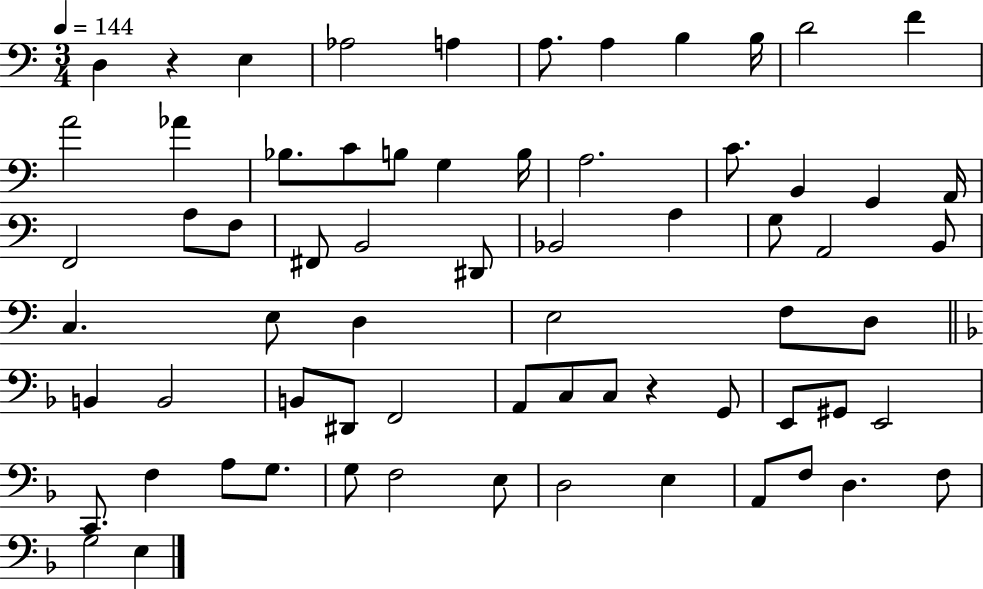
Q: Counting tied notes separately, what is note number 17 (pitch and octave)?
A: B3